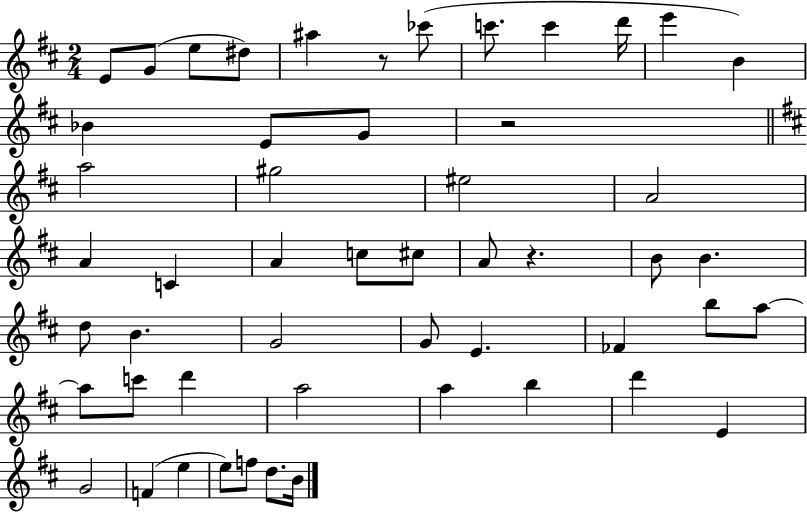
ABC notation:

X:1
T:
M:2/4
L:1/8
K:D
E (G e ^d) | ^a2 z (_c' | =c'3/2 =c'2 d'/2 | e'2 B2) |
_B2 E G | z4 ||
K:D
a4 | ^g4 | ^e4 | A4 |
A2 =C2 | A2 =c ^c | A z3 | B B3 |
d B3 | G4 | G E3 | _F2 b a- |
a =c' d'2 | a4 | a2 b2 | d'2 E2 |
G4 | (=F2 e2 | e) =f d3/2 B/2 |]